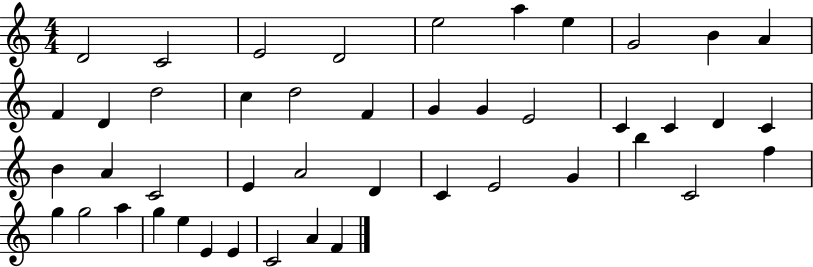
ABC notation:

X:1
T:
M:4/4
L:1/8
K:C
D4 C4 | E4 D4 | e4 a2 e2 | G4 B2 A2 |
F2 D2 d4 | c2 d4 F2 | G2 G2 E4 | C2 C2 D2 C2 |
B2 A2 C4 | E2 A4 D2 | C2 E4 G2 | b2 C4 f2 |
g2 g4 a2 | g2 e2 E2 E2 | C4 A2 F2 |]